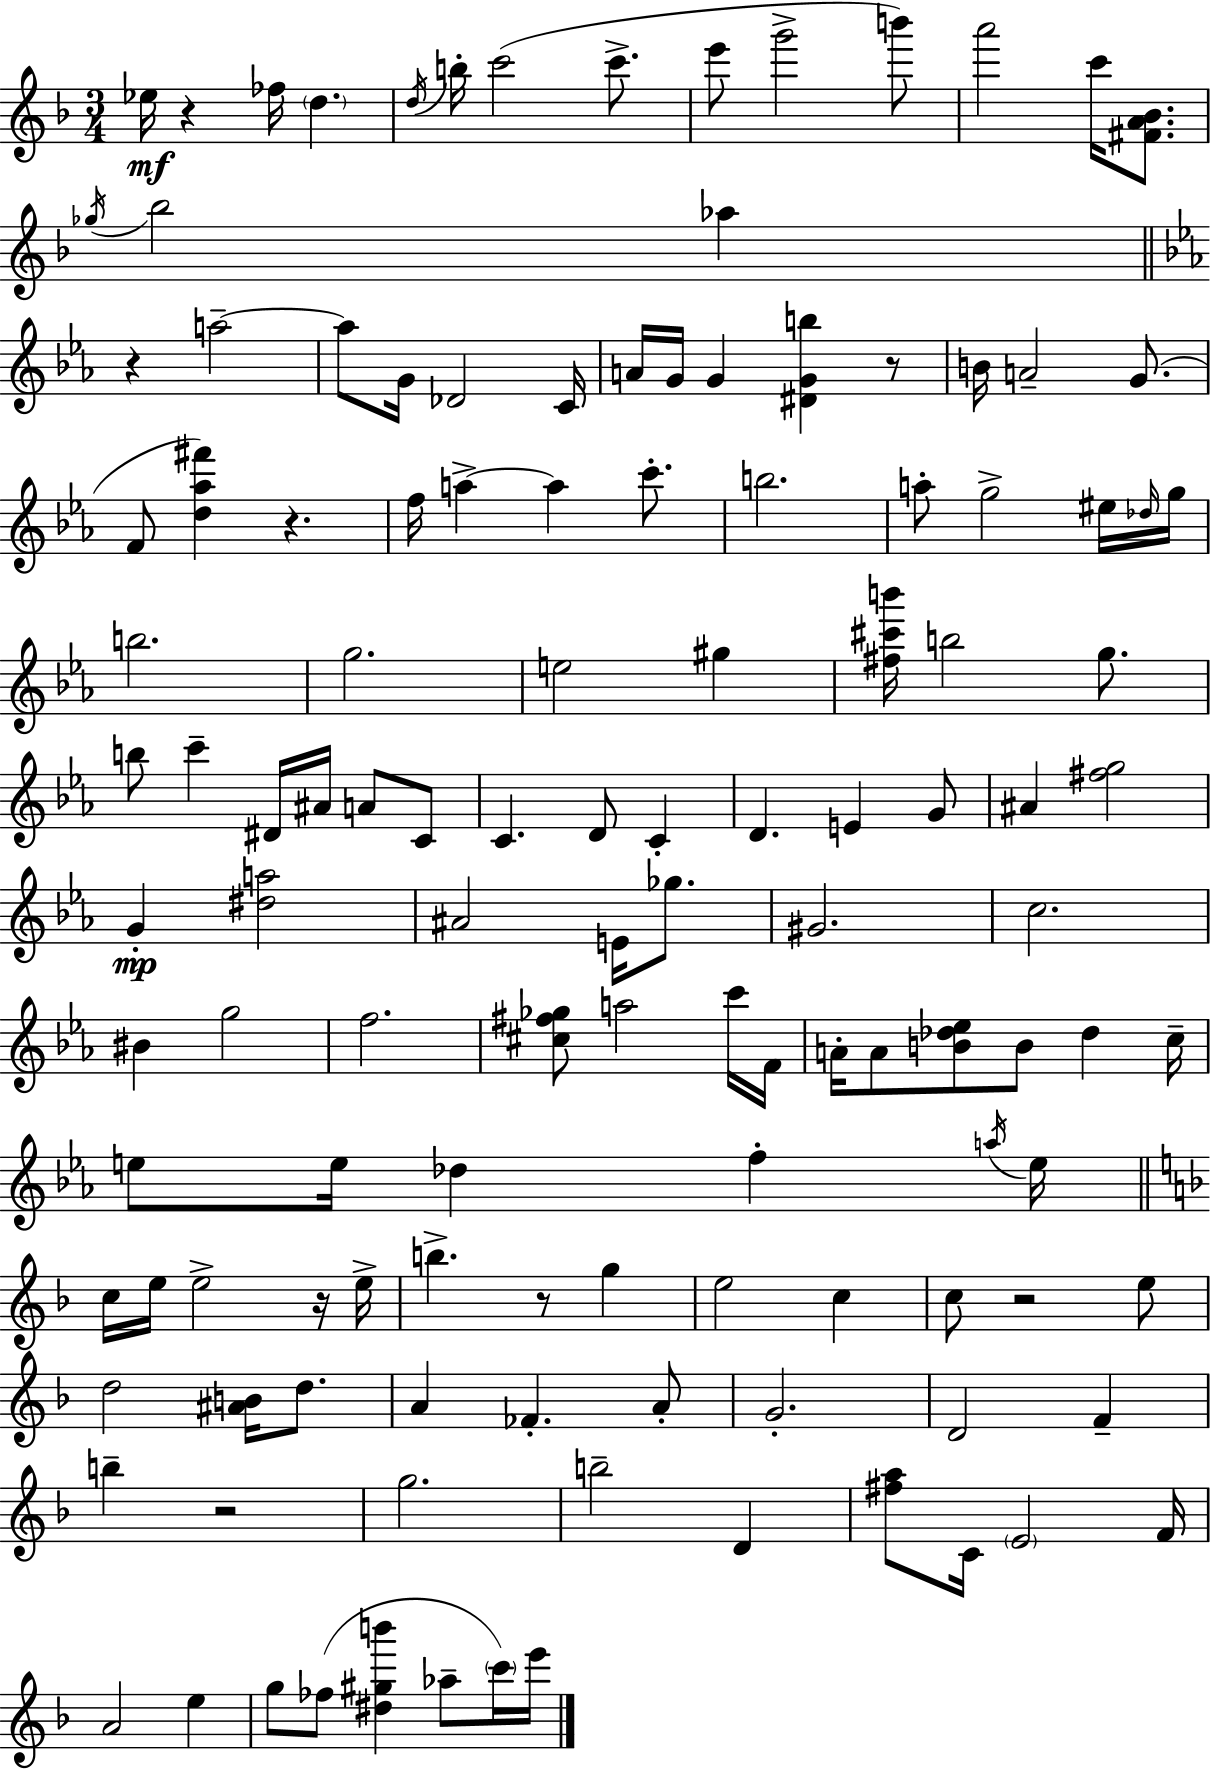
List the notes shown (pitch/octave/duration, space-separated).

Eb5/s R/q Fb5/s D5/q. {D5/s} B5/s C6/h C6/e. E6/e G6/h B6/e A6/h C6/s [F#4,A4,Bb4]/e. {Gb5/s} Bb5/h Ab5/q R/q A5/h A5/e G4/s Db4/h C4/s A4/s G4/s G4/q [D#4,G4,B5]/q R/e B4/s A4/h G4/e. F4/e [D5,Ab5,F#6]/q R/q. F5/s A5/q A5/q C6/e. B5/h. A5/e G5/h E#5/s {Db5/s} G5/s B5/h. G5/h. E5/h G#5/q [F#5,C#6,B6]/s B5/h G5/e. B5/e C6/q D#4/s A#4/s A4/e C4/e C4/q. D4/e C4/q D4/q. E4/q G4/e A#4/q [F#5,G5]/h G4/q [D#5,A5]/h A#4/h E4/s Gb5/e. G#4/h. C5/h. B#4/q G5/h F5/h. [C#5,F#5,Gb5]/e A5/h C6/s F4/s A4/s A4/e [B4,Db5,Eb5]/e B4/e Db5/q C5/s E5/e E5/s Db5/q F5/q {A5/s} E5/s C5/s E5/s E5/h R/s E5/s B5/q. R/e G5/q E5/h C5/q C5/e R/h E5/e D5/h [A#4,B4]/s D5/e. A4/q Fb4/q. A4/e G4/h. D4/h F4/q B5/q R/h G5/h. B5/h D4/q [F#5,A5]/e C4/s E4/h F4/s A4/h E5/q G5/e Fb5/e [D#5,G#5,B6]/q Ab5/e C6/s E6/s